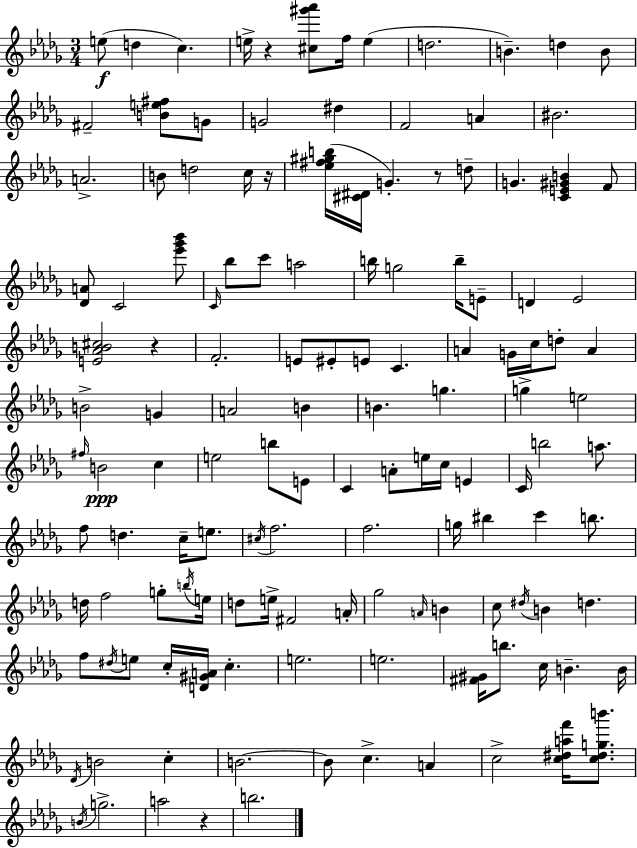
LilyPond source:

{
  \clef treble
  \numericTimeSignature
  \time 3/4
  \key bes \minor
  e''8(\f d''4 c''4.) | e''16-> r4 <cis'' gis''' aes'''>8 f''16 e''4( | d''2. | b'4.--) d''4 b'8 | \break fis'2-- <b' e'' fis''>8 g'8 | g'2 dis''4 | f'2 a'4 | bis'2. | \break a'2.-> | b'8 d''2 c''16 r16 | <ees'' fis'' gis'' b''>16( <cis' dis'>16 g'4.-.) r8 d''8-- | g'4. <c' e' gis' b'>4 f'8 | \break <des' a'>8 c'2 <ees''' ges''' bes'''>8 | \grace { c'16 } bes''8 c'''8 a''2 | b''16 g''2 b''16-- e'8-- | d'4 ees'2 | \break <e' aes' b' cis''>2 r4 | f'2.-. | e'8 eis'8-. e'8 c'4. | a'4 g'16 c''16 d''8-. a'4 | \break b'2-> g'4 | a'2 b'4 | b'4. g''4. | g''4-> e''2 | \break \grace { fis''16 } b'2\ppp c''4 | e''2 b''8 e'8 | c'4 a'8-. e''16 c''16 e'4 | c'16 b''2 a''8. | \break f''8 d''4. c''16-- e''8. | \acciaccatura { cis''16 } f''2. | f''2. | g''16 bis''4 c'''4 b''8. | \break d''16 f''2 g''8-. \acciaccatura { b''16 } e''16 | d''8 e''16-> fis'2 a'16-. | ges''2 \grace { a'16 } b'4 | c''8 \acciaccatura { dis''16 } b'4 d''4. | \break f''8 \acciaccatura { dis''16 } e''8 c''16-. <d' gis' a'>16 c''4.-. | e''2. | e''2. | <fis' gis'>16 b''8. c''16 b'4.-- b'16 | \break \acciaccatura { des'16 } b'2 c''4-. | b'2.~ | b'8 c''4.-> a'4 | c''2-> <c'' dis'' a'' f'''>16 <c'' dis'' g'' b'''>8. | \break \acciaccatura { b'16 } g''2.-> | a''2 r4 | b''2. | \bar "|."
}